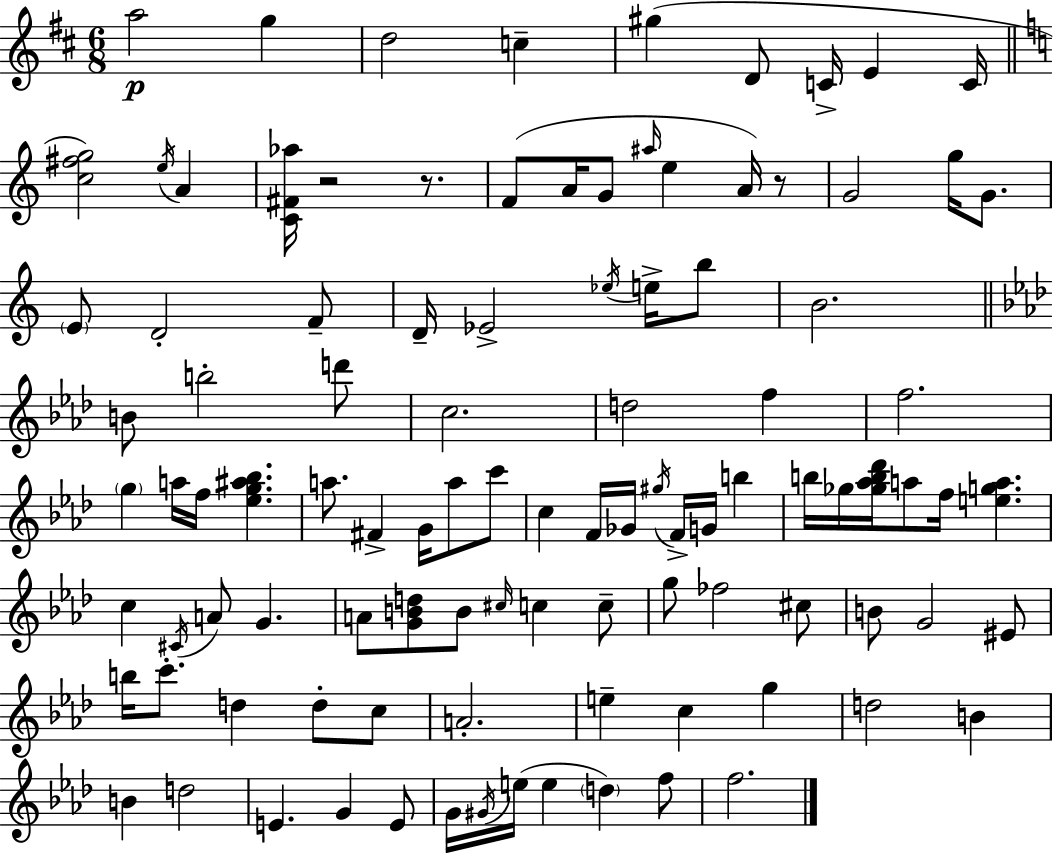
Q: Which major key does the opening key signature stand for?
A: D major